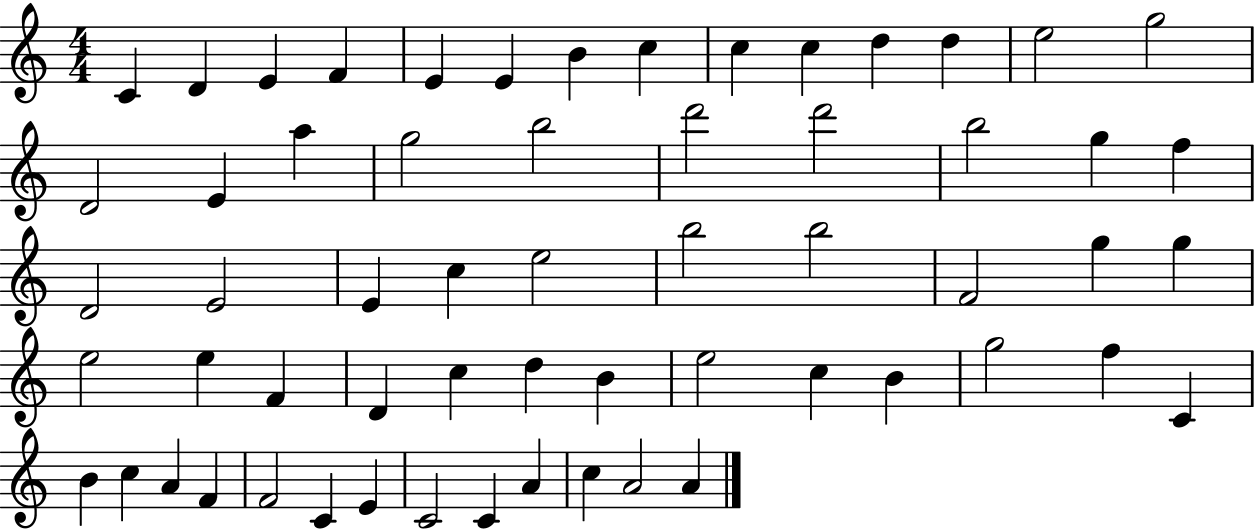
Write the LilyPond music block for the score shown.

{
  \clef treble
  \numericTimeSignature
  \time 4/4
  \key c \major
  c'4 d'4 e'4 f'4 | e'4 e'4 b'4 c''4 | c''4 c''4 d''4 d''4 | e''2 g''2 | \break d'2 e'4 a''4 | g''2 b''2 | d'''2 d'''2 | b''2 g''4 f''4 | \break d'2 e'2 | e'4 c''4 e''2 | b''2 b''2 | f'2 g''4 g''4 | \break e''2 e''4 f'4 | d'4 c''4 d''4 b'4 | e''2 c''4 b'4 | g''2 f''4 c'4 | \break b'4 c''4 a'4 f'4 | f'2 c'4 e'4 | c'2 c'4 a'4 | c''4 a'2 a'4 | \break \bar "|."
}